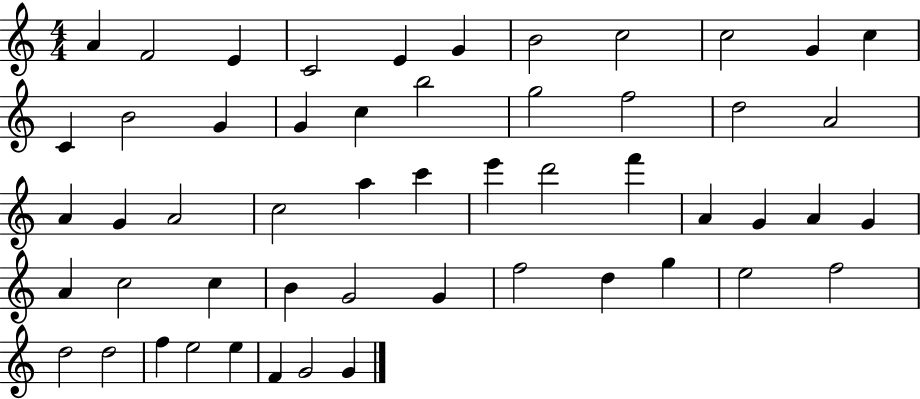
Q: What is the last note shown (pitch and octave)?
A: G4